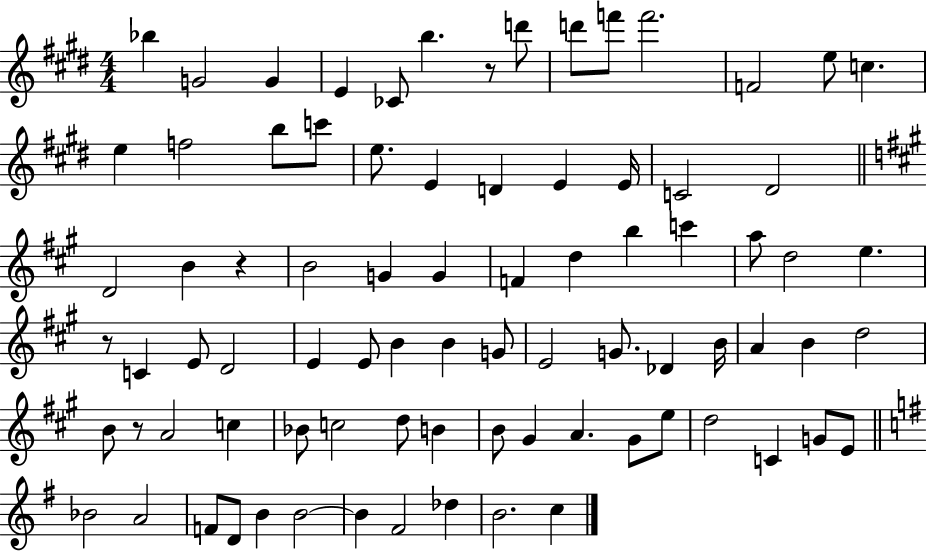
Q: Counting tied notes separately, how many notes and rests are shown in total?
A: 82